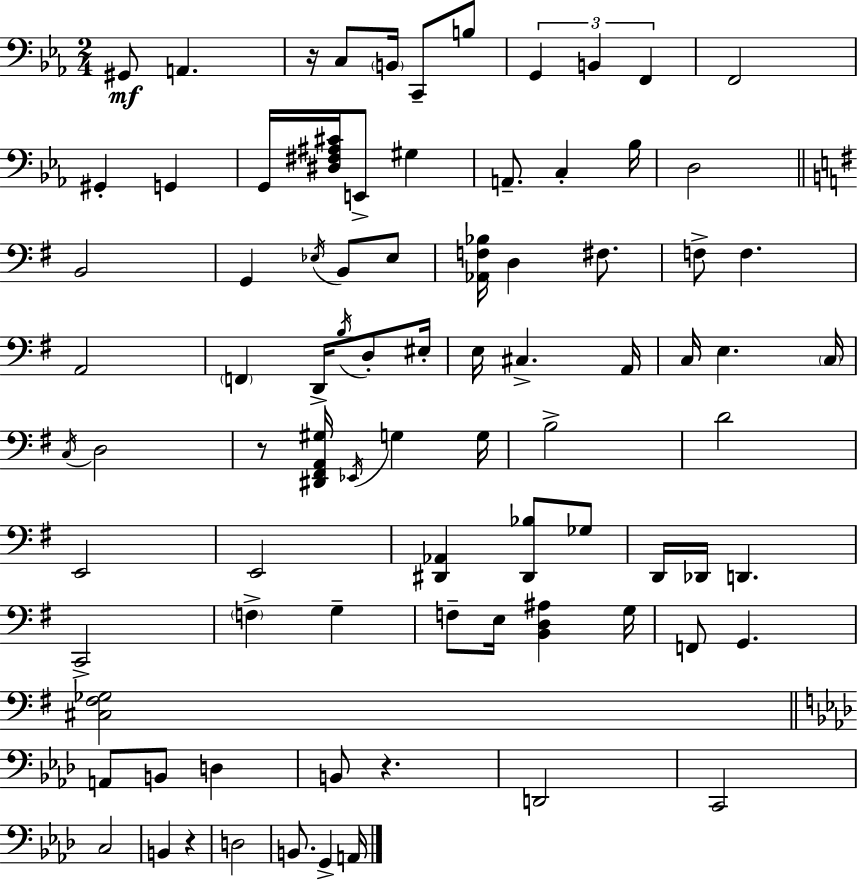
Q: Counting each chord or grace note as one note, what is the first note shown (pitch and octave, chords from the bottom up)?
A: G#2